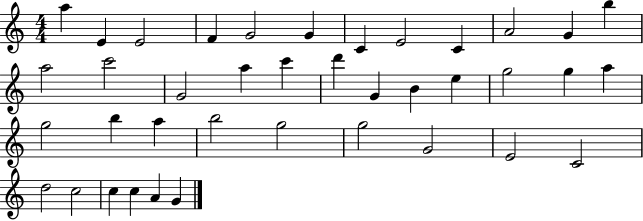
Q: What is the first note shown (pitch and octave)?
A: A5